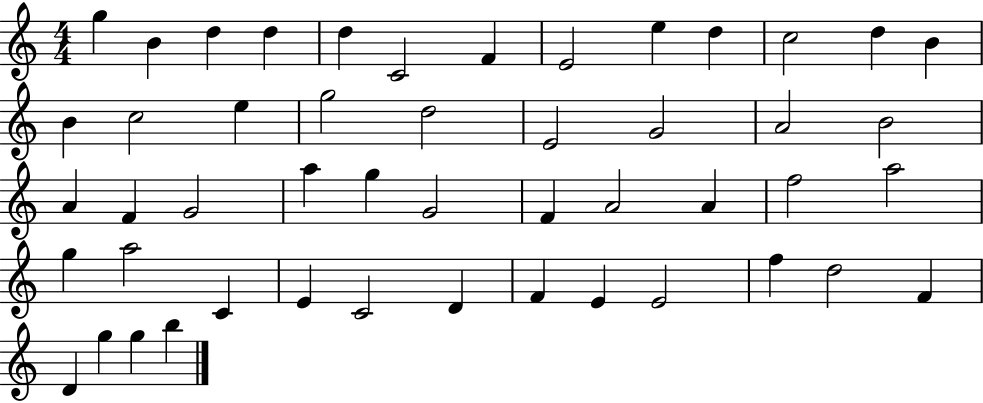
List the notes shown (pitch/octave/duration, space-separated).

G5/q B4/q D5/q D5/q D5/q C4/h F4/q E4/h E5/q D5/q C5/h D5/q B4/q B4/q C5/h E5/q G5/h D5/h E4/h G4/h A4/h B4/h A4/q F4/q G4/h A5/q G5/q G4/h F4/q A4/h A4/q F5/h A5/h G5/q A5/h C4/q E4/q C4/h D4/q F4/q E4/q E4/h F5/q D5/h F4/q D4/q G5/q G5/q B5/q